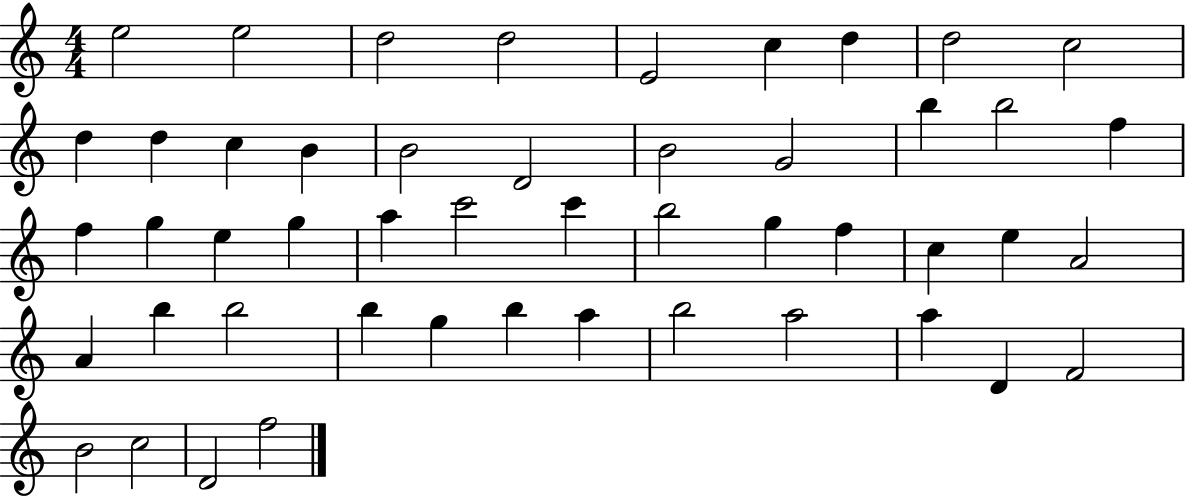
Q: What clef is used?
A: treble